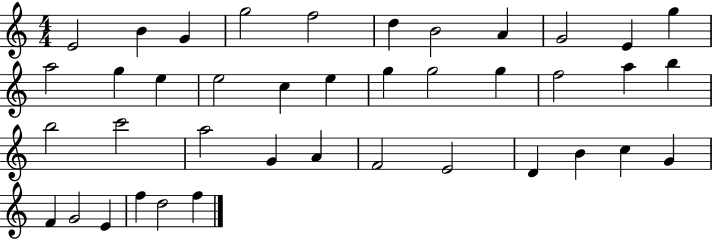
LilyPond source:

{
  \clef treble
  \numericTimeSignature
  \time 4/4
  \key c \major
  e'2 b'4 g'4 | g''2 f''2 | d''4 b'2 a'4 | g'2 e'4 g''4 | \break a''2 g''4 e''4 | e''2 c''4 e''4 | g''4 g''2 g''4 | f''2 a''4 b''4 | \break b''2 c'''2 | a''2 g'4 a'4 | f'2 e'2 | d'4 b'4 c''4 g'4 | \break f'4 g'2 e'4 | f''4 d''2 f''4 | \bar "|."
}